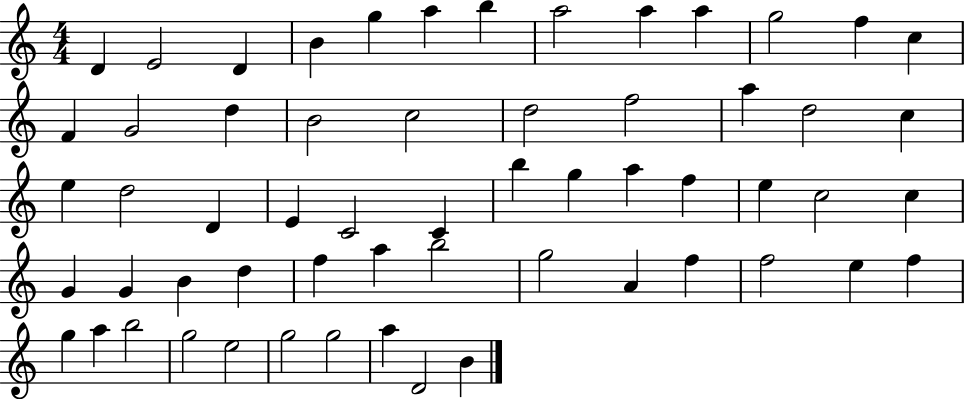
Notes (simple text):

D4/q E4/h D4/q B4/q G5/q A5/q B5/q A5/h A5/q A5/q G5/h F5/q C5/q F4/q G4/h D5/q B4/h C5/h D5/h F5/h A5/q D5/h C5/q E5/q D5/h D4/q E4/q C4/h C4/q B5/q G5/q A5/q F5/q E5/q C5/h C5/q G4/q G4/q B4/q D5/q F5/q A5/q B5/h G5/h A4/q F5/q F5/h E5/q F5/q G5/q A5/q B5/h G5/h E5/h G5/h G5/h A5/q D4/h B4/q